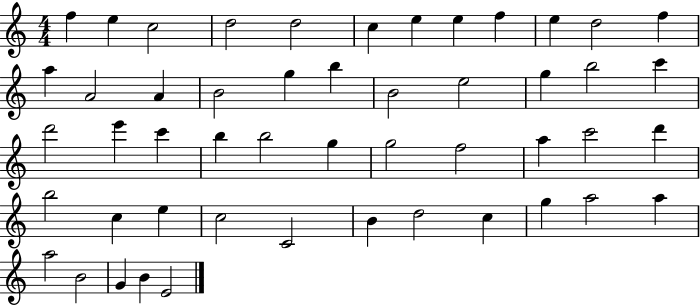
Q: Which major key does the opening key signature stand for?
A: C major